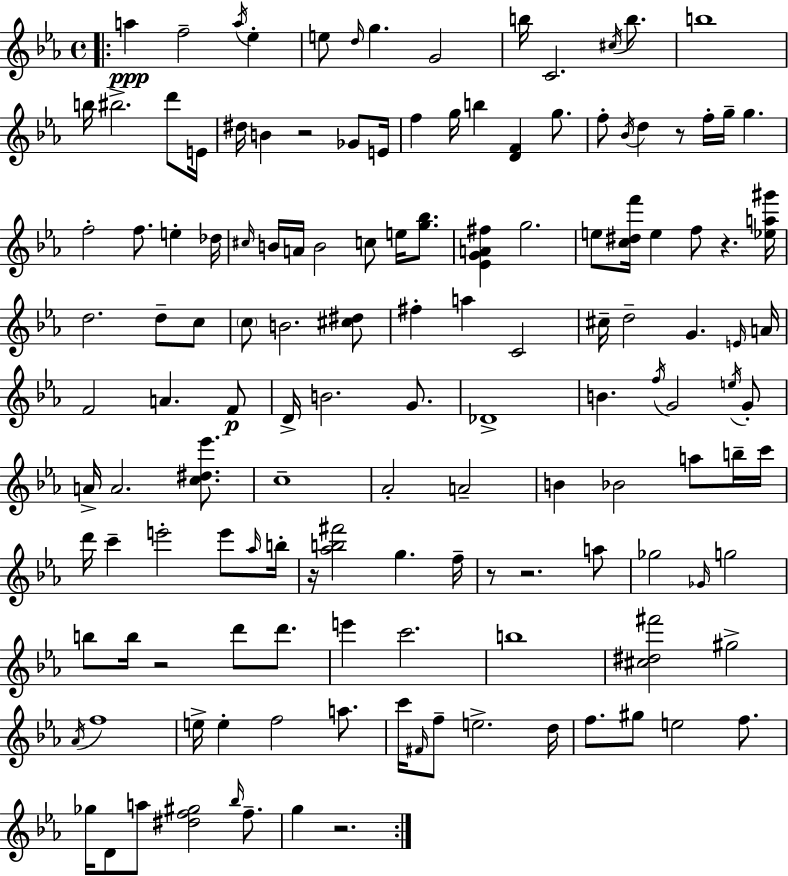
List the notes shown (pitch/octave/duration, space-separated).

A5/q F5/h {A5/s} Eb5/q E5/e {D5/s} G5/q. G4/h B5/s C4/h. {C#5/s} B5/e. B5/w B5/s B#5/h. D6/e E4/s D#5/s B4/q R/h Gb4/e E4/s F5/q G5/s B5/q [D4,F4]/q G5/e. F5/e {Bb4/s} D5/q R/e F5/s G5/s G5/q. F5/h F5/e. E5/q Db5/s {C#5/s} B4/s A4/s B4/h C5/e E5/s [G5,Bb5]/e. [Eb4,G4,A4,F#5]/q G5/h. E5/e [C5,D#5,F6]/s E5/q F5/e R/q. [Eb5,A5,G#6]/s D5/h. D5/e C5/e C5/e B4/h. [C#5,D#5]/e F#5/q A5/q C4/h C#5/s D5/h G4/q. {E4/s} A4/s F4/h A4/q. F4/e D4/s B4/h. G4/e. Db4/w B4/q. {F5/s} G4/h {E5/s} G4/e A4/s A4/h. [C5,D#5,Eb6]/e. C5/w Ab4/h A4/h B4/q Bb4/h A5/e B5/s C6/s D6/s C6/q E6/h E6/e {Ab5/s} B5/s R/s [Ab5,B5,F#6]/h G5/q. F5/s R/e R/h. A5/e Gb5/h {Gb4/s} G5/h B5/e B5/s R/h D6/e D6/e. E6/q C6/h. B5/w [C#5,D#5,F#6]/h G#5/h {Ab4/s} F5/w E5/s E5/q F5/h A5/e. C6/s {F#4/s} F5/e E5/h. D5/s F5/e. G#5/e E5/h F5/e. Gb5/s D4/e A5/e [D#5,F5,G#5]/h {Bb5/s} F5/e. G5/q R/h.